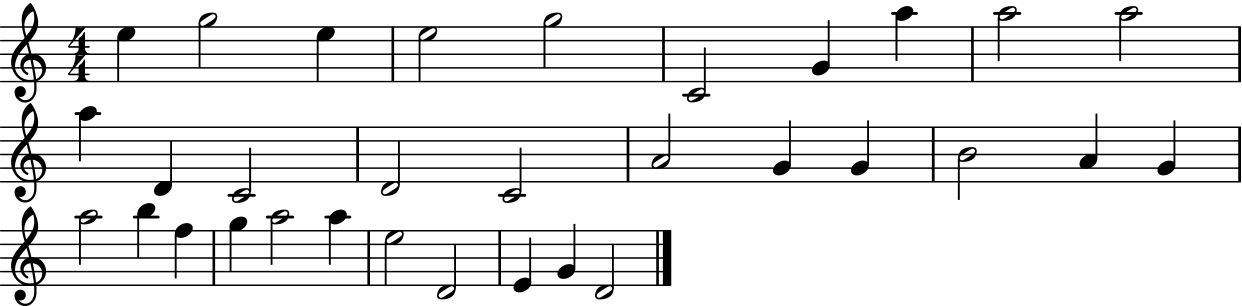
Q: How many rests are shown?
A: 0